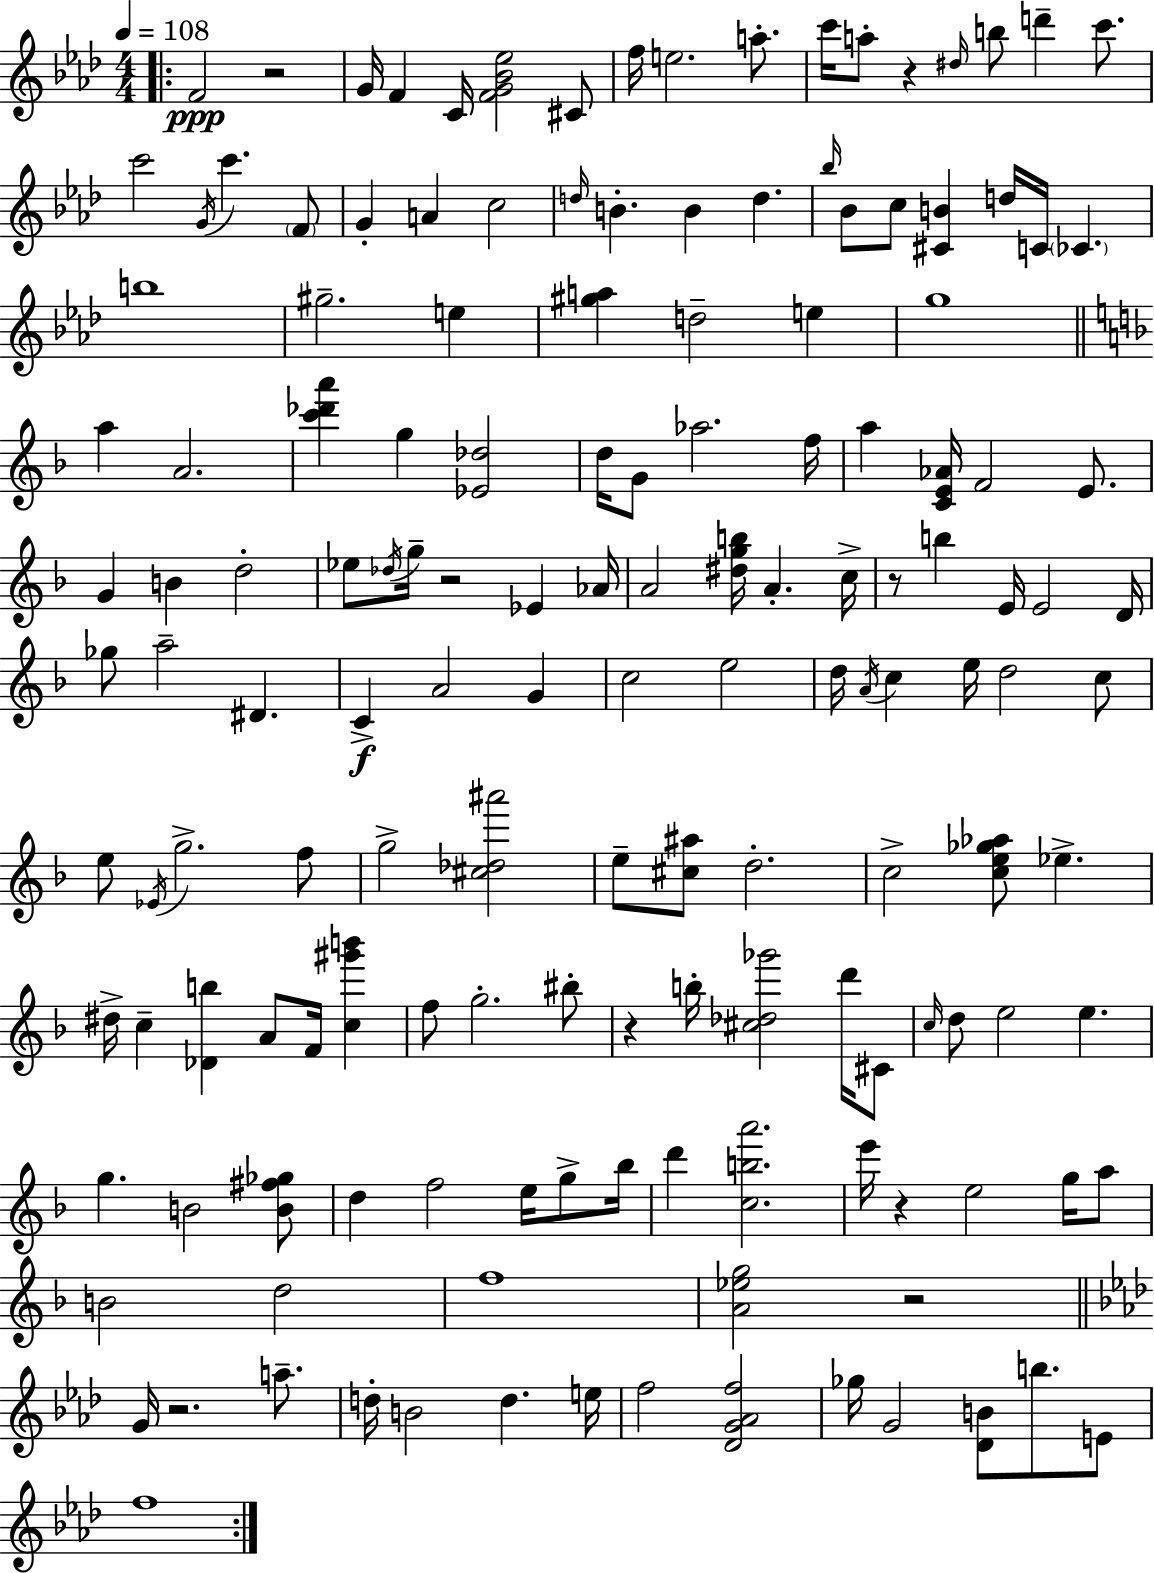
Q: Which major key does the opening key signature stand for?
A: Ab major